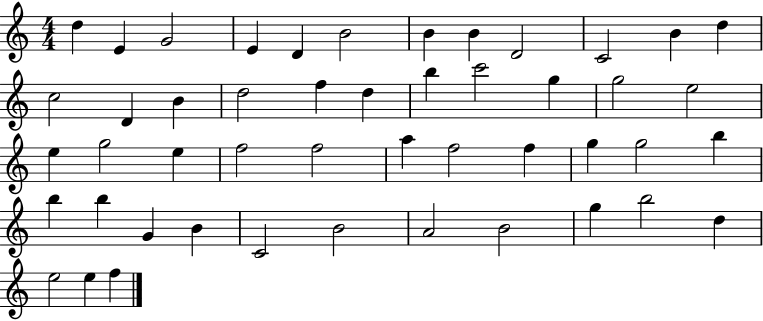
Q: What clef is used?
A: treble